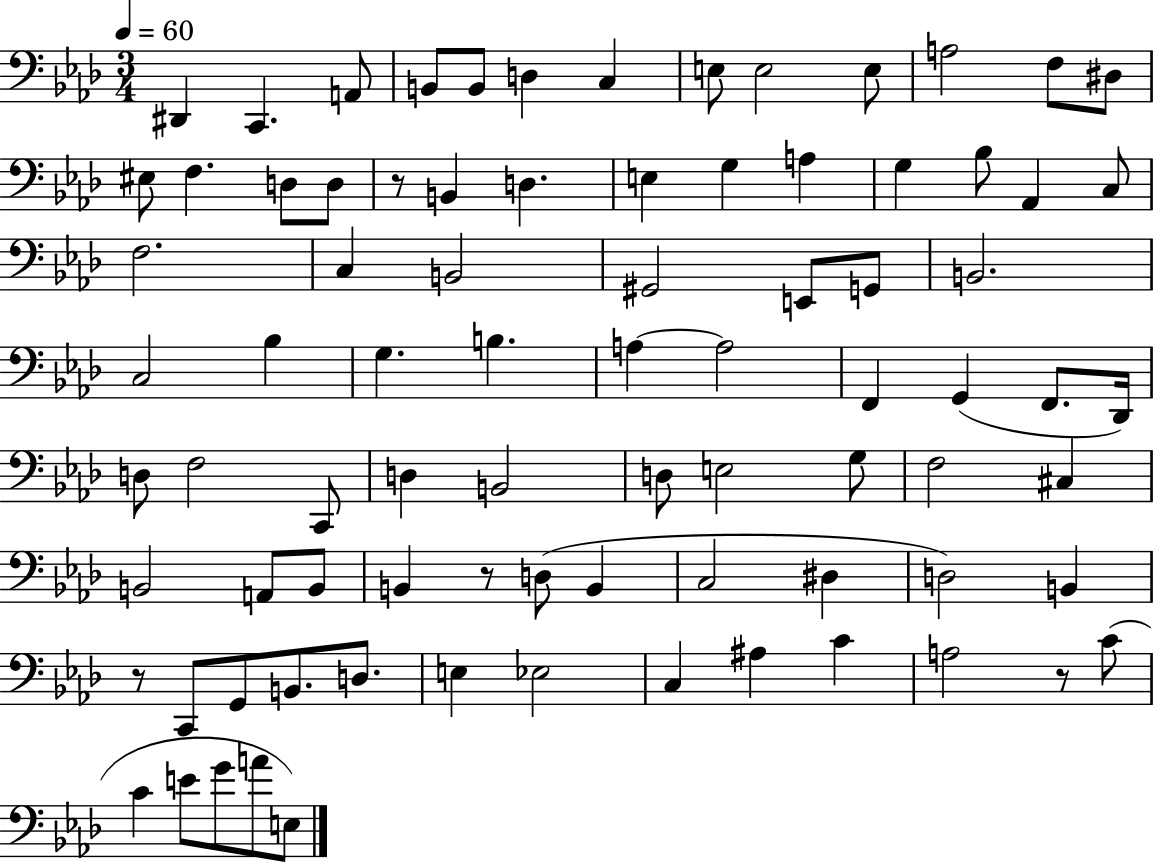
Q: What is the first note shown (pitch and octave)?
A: D#2